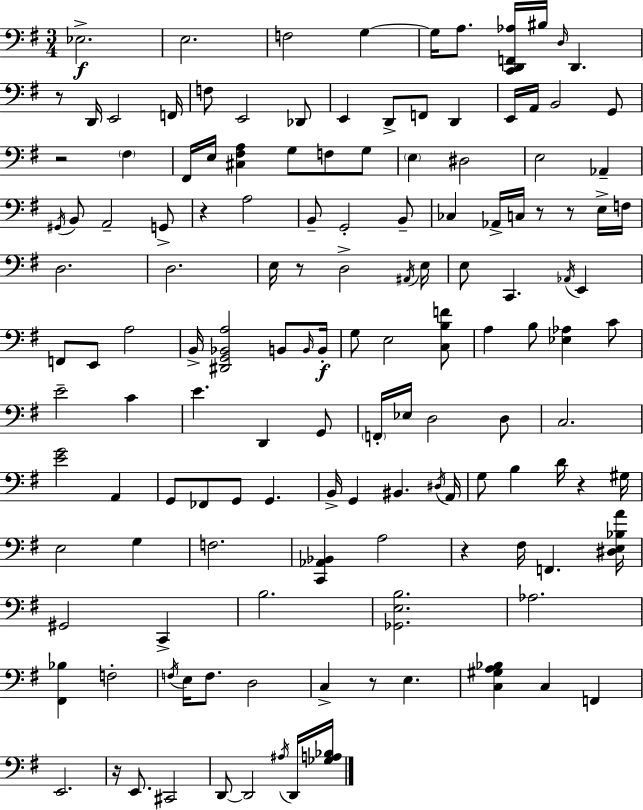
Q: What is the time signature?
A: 3/4